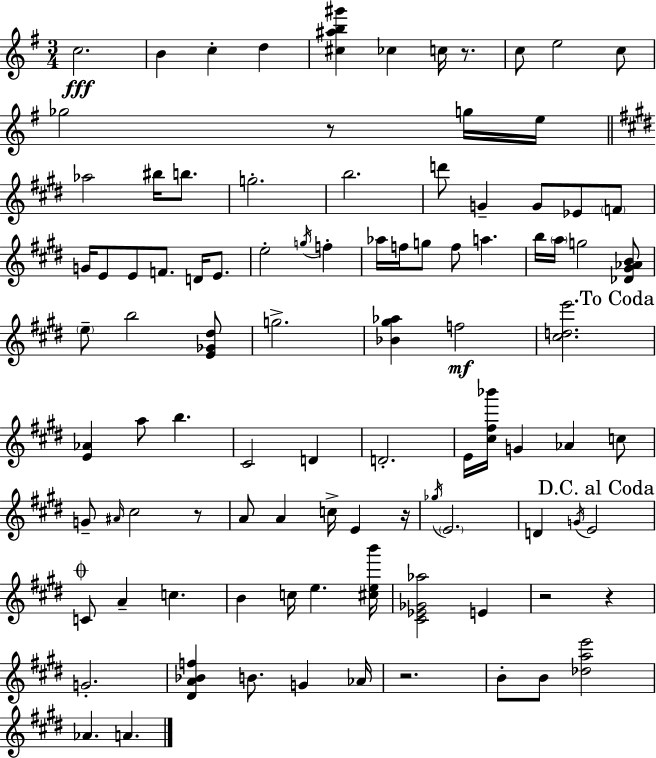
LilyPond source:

{
  \clef treble
  \numericTimeSignature
  \time 3/4
  \key g \major
  c''2.\fff | b'4 c''4-. d''4 | <cis'' ais'' b'' gis'''>4 ces''4 c''16 r8. | c''8 e''2 c''8 | \break ges''2 r8 g''16 e''16 | \bar "||" \break \key e \major aes''2 bis''16 b''8. | g''2.-. | b''2. | d'''8 g'4-- g'8 ees'8 \parenthesize f'8 | \break g'16 e'8 e'8 f'8. d'16 e'8. | e''2-. \acciaccatura { g''16 } f''4-. | aes''16 f''16 g''8 f''8 a''4. | b''16 \parenthesize a''16 g''2 <des' gis' aes' b'>8 | \break \parenthesize e''8-- b''2 <e' ges' dis''>8 | g''2.-> | <bes' gis'' aes''>4 f''2\mf | <cis'' d'' e'''>2. | \break \once \override Score.RehearsalMark.break-visibility = #begin-of-line-invisible \once \override Score.RehearsalMark.self-alignment-X = #RIGHT \mark "To Coda" <e' aes'>4 a''8 b''4. | cis'2 d'4 | d'2.-. | e'16 <cis'' fis'' bes'''>16 g'4 aes'4 c''8 | \break g'8-- \grace { ais'16 } cis''2 r8 | a'8 a'4 c''16-> e'4 r16 | \acciaccatura { ges''16 } \parenthesize e'2. | d'4 \acciaccatura { g'16 } e'2 | \break \once \override Score.RehearsalMark.break-visibility = #begin-of-line-invisible \once \override Score.RehearsalMark.self-alignment-X = #RIGHT \mark "D.C. al Coda" <>^\markup { \musicglyph "scripts.coda" } c'8 a'4-- c''4. | b'4 c''16 e''4. <cis'' e'' b'''>16 | <cis' ees' ges' aes''>2 e'4 | r2 r4 | \break g'2.-. | <dis' a' bes' f''>4 b'8. g'4 aes'16 | r2. | b'8-. b'8 <des'' a'' e'''>2 | \break aes'4. a'4. | \bar "|."
}